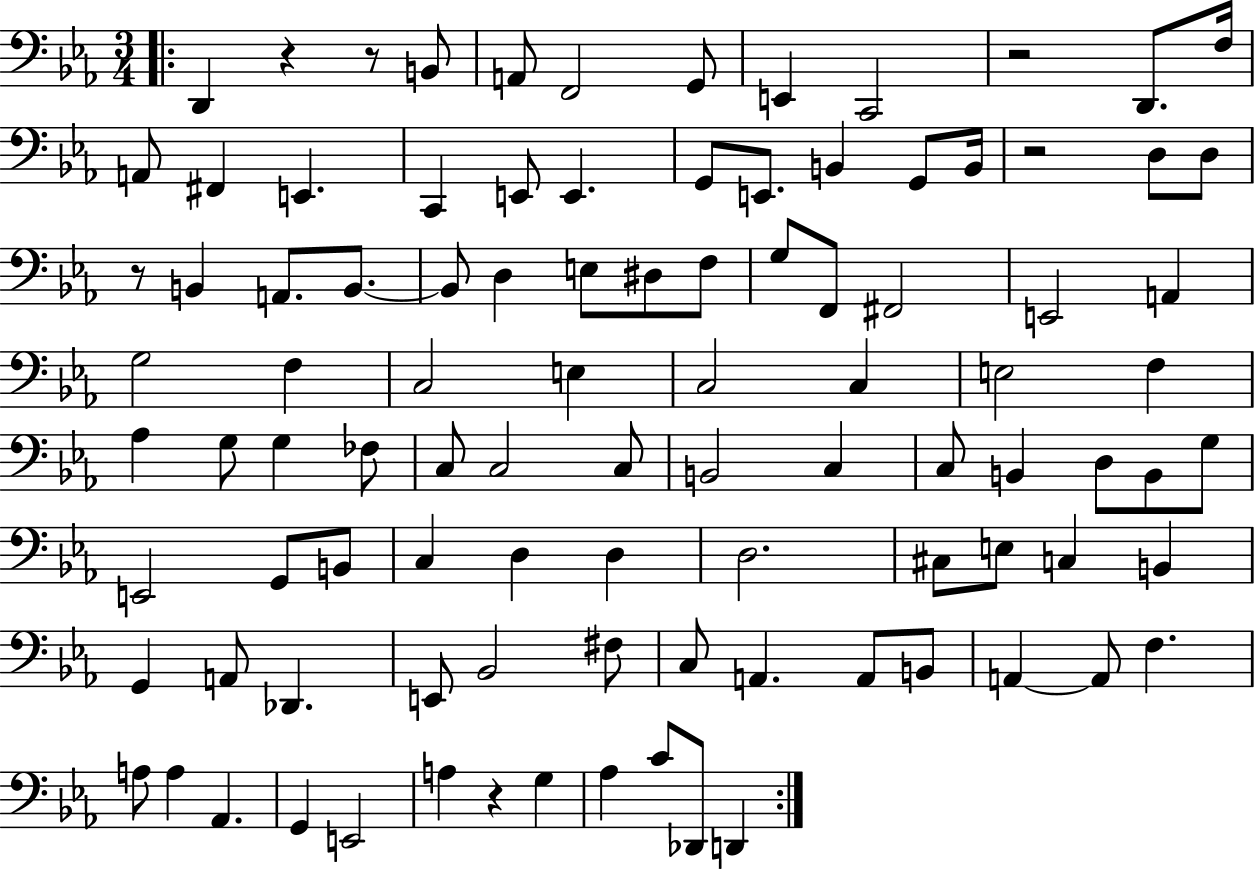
X:1
T:
M:3/4
L:1/8
K:Eb clef=bass
|: D,,2 z2 z =B,, | =A,, F,,4 G,, | =E,,2 C,,4 | z4 D,,3/2 F,/2 |
=A,, ^F,,2 =E,,3 | C,,2 =E,, =E,,3 | G,, =E,,3/2 =B,,2 G,, =B,,/2 | z4 D, D, |
z =B,,2 =A,,3/2 =B,,3/2- | =B,, D,2 =E, ^D, F, | G, F,, ^F,,4 | =E,,4 =A,,2 |
G,4 F,2 | C,4 =E,2 | C,4 C,2 | =E,4 F,2 |
A,2 G, G,2 _F, | C, C,4 C, | =B,,4 C,2 | C, =B,,2 D, =B,, G, |
=E,,4 G,, =B,, | C,2 D,2 D,2 | D,6 | ^C, =E, =C,2 =B,,2 |
G,,2 =A,, _D,,3 | =E,, B,,4 ^F, | C, =A,,3 =A,, =B,, | =A,,2- =A,, F,3 |
=A, =A,2 _A,,3 | G,,2 =E,,4 | =A,2 z2 G,2 | A,2 C _D,, =D,,2 :|